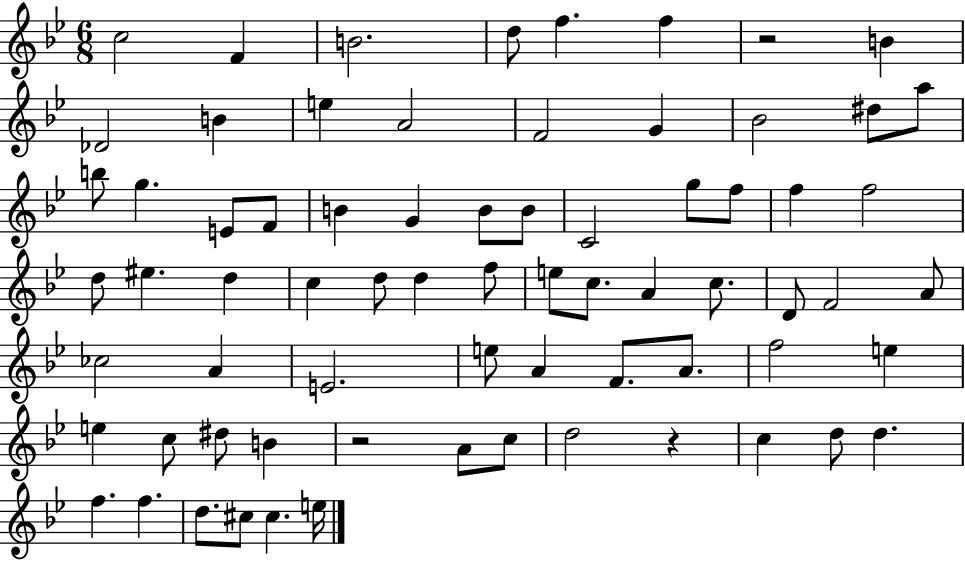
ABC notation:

X:1
T:
M:6/8
L:1/8
K:Bb
c4 F2 | =B6 | d f3 f2 | z4 =B2 |
_D4 =B2 | =e2 A4 | F4 G2 | B4 ^d a |
=b g3 =E F | =B2 G2 =B =B | C4 g f | f2 f4 |
d ^e3 d2 | c2 d d2 f | =e c3/2 A2 c3/2 | D F4 A |
_c4 A2 | =E6 | =e A2 F3/2 A3/2 | f4 =e2 |
=e2 c ^d =B2 | z4 A c | d4 z2 | c2 d d3 |
f3 f3 | d3/2 ^c ^c3 =e/2 |]